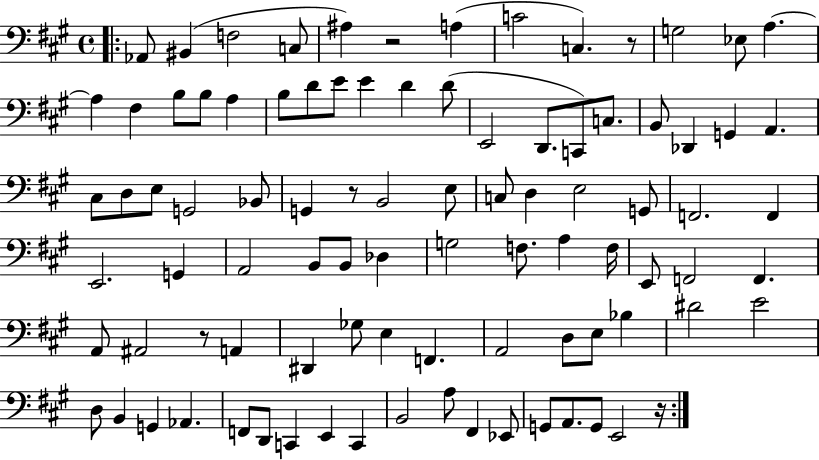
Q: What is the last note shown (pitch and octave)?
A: E2